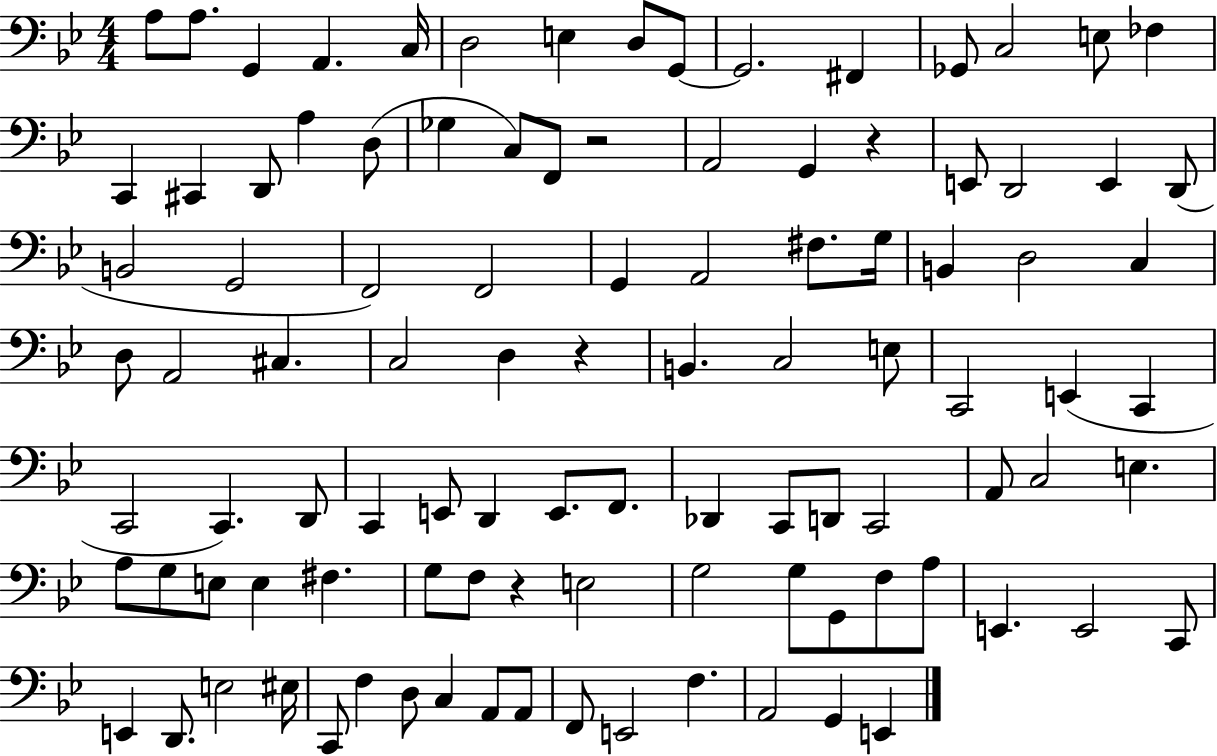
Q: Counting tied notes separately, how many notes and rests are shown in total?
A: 102